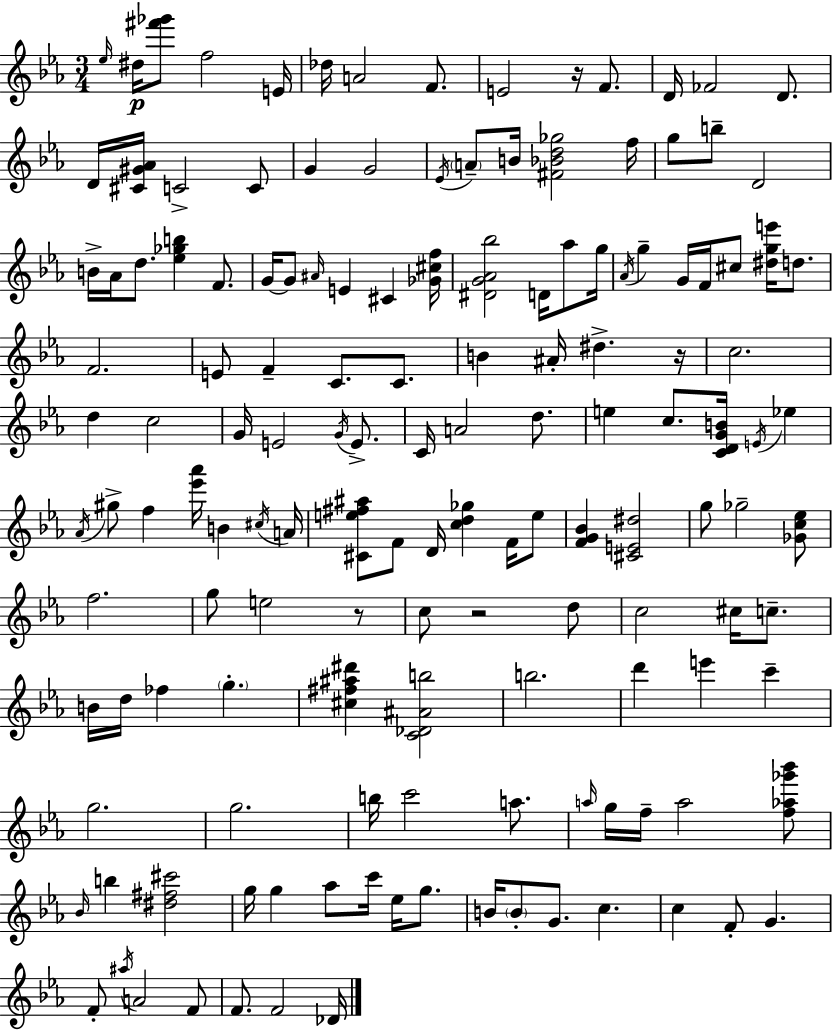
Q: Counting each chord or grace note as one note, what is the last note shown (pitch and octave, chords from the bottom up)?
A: Db4